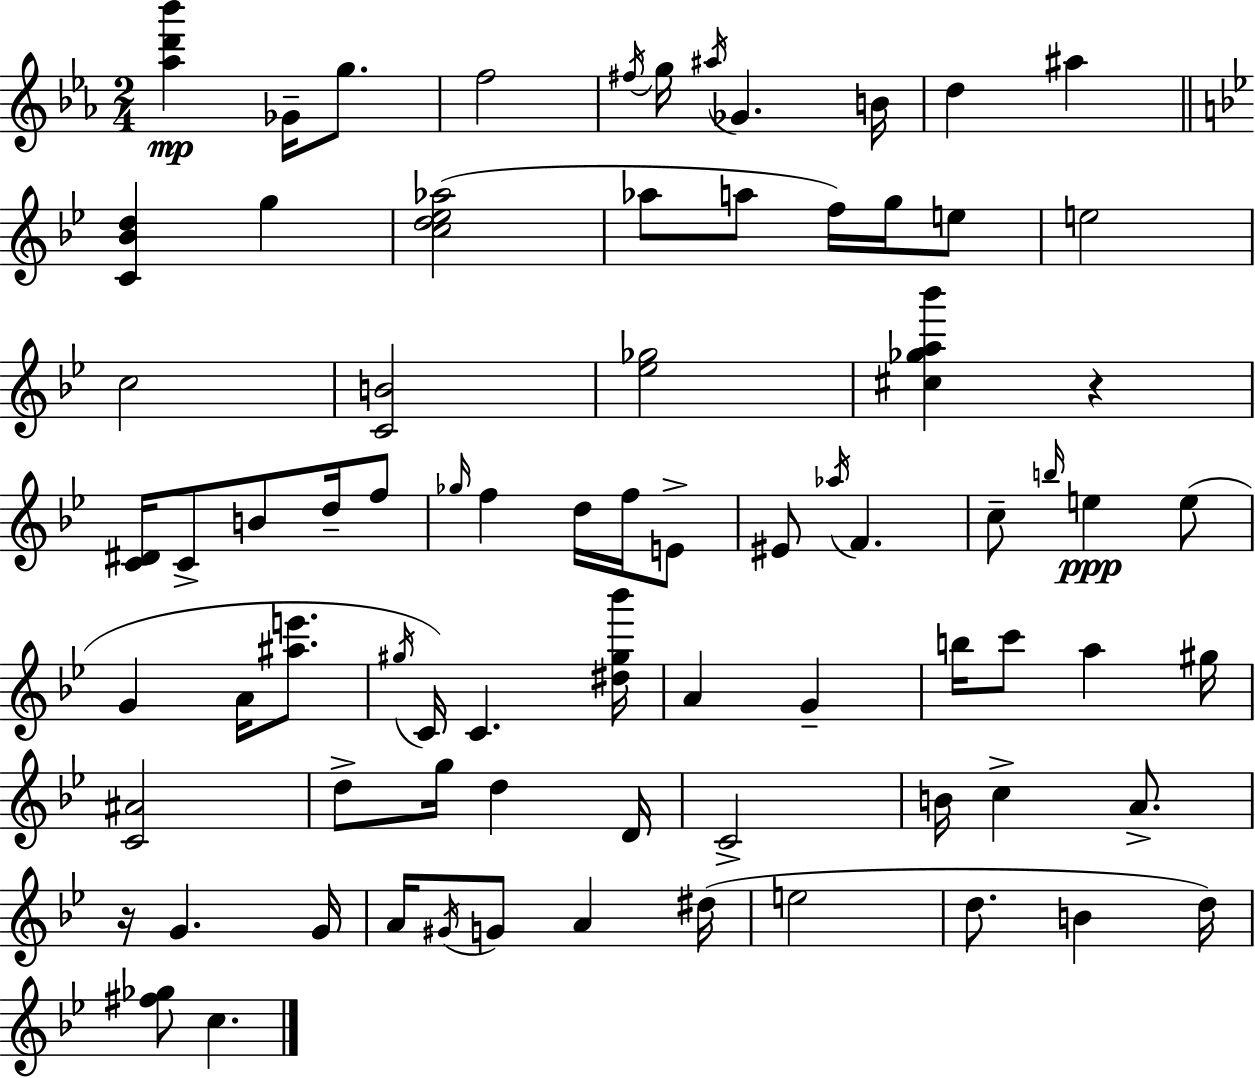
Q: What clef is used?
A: treble